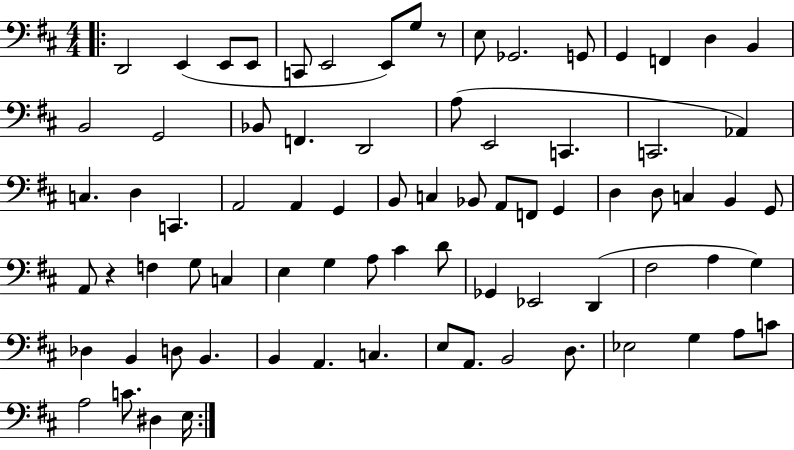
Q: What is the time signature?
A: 4/4